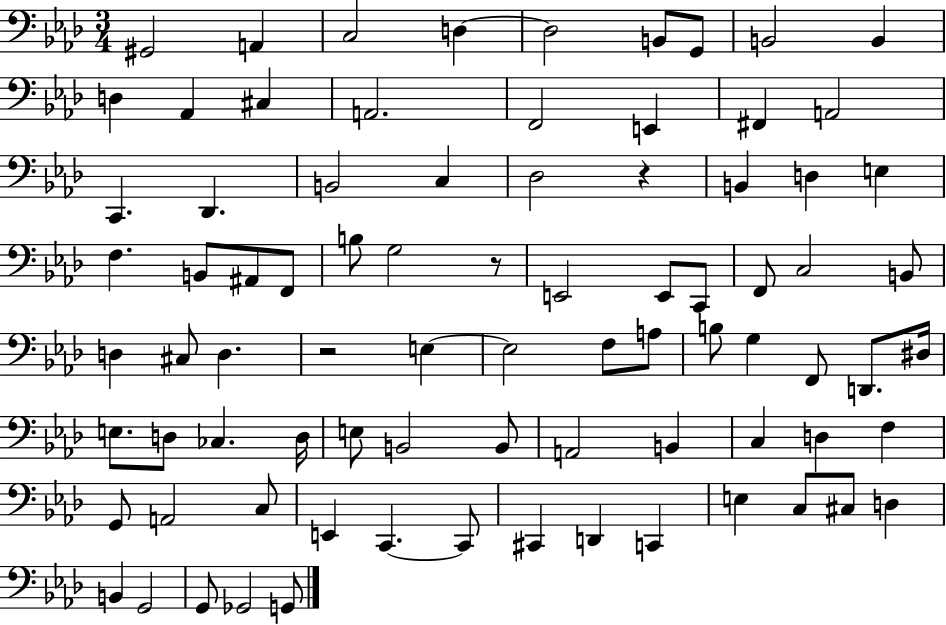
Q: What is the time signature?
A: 3/4